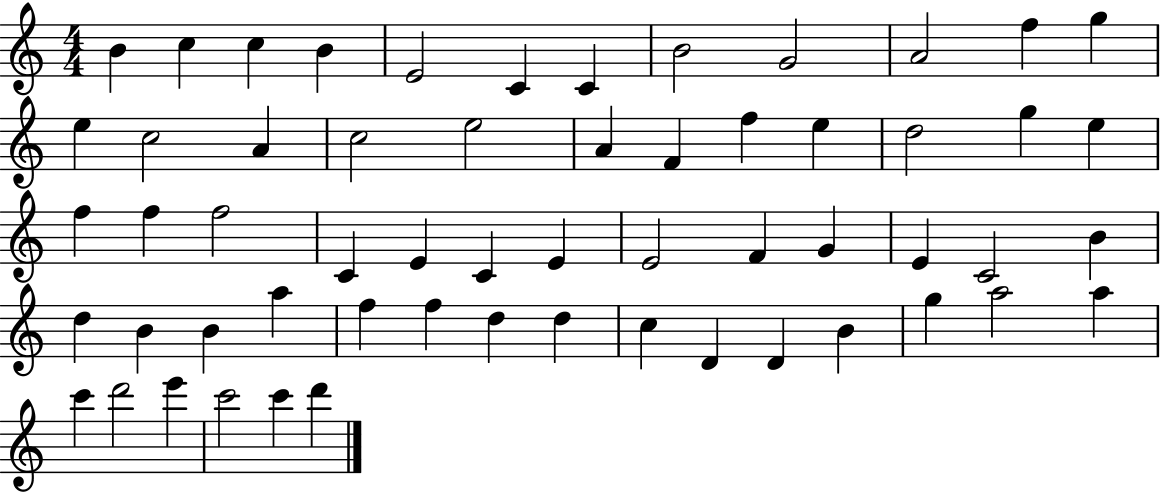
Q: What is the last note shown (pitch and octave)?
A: D6